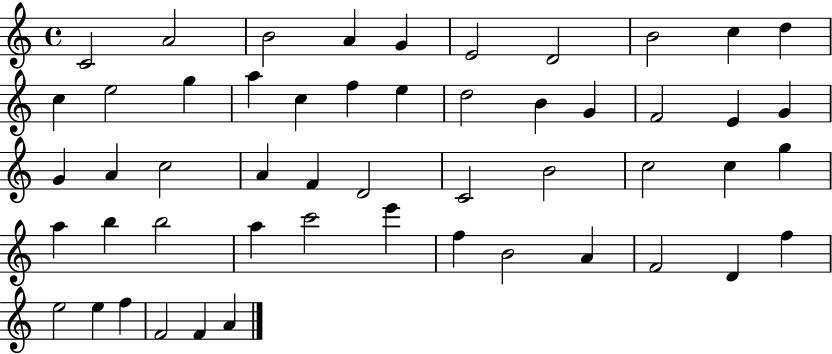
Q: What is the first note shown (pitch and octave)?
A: C4